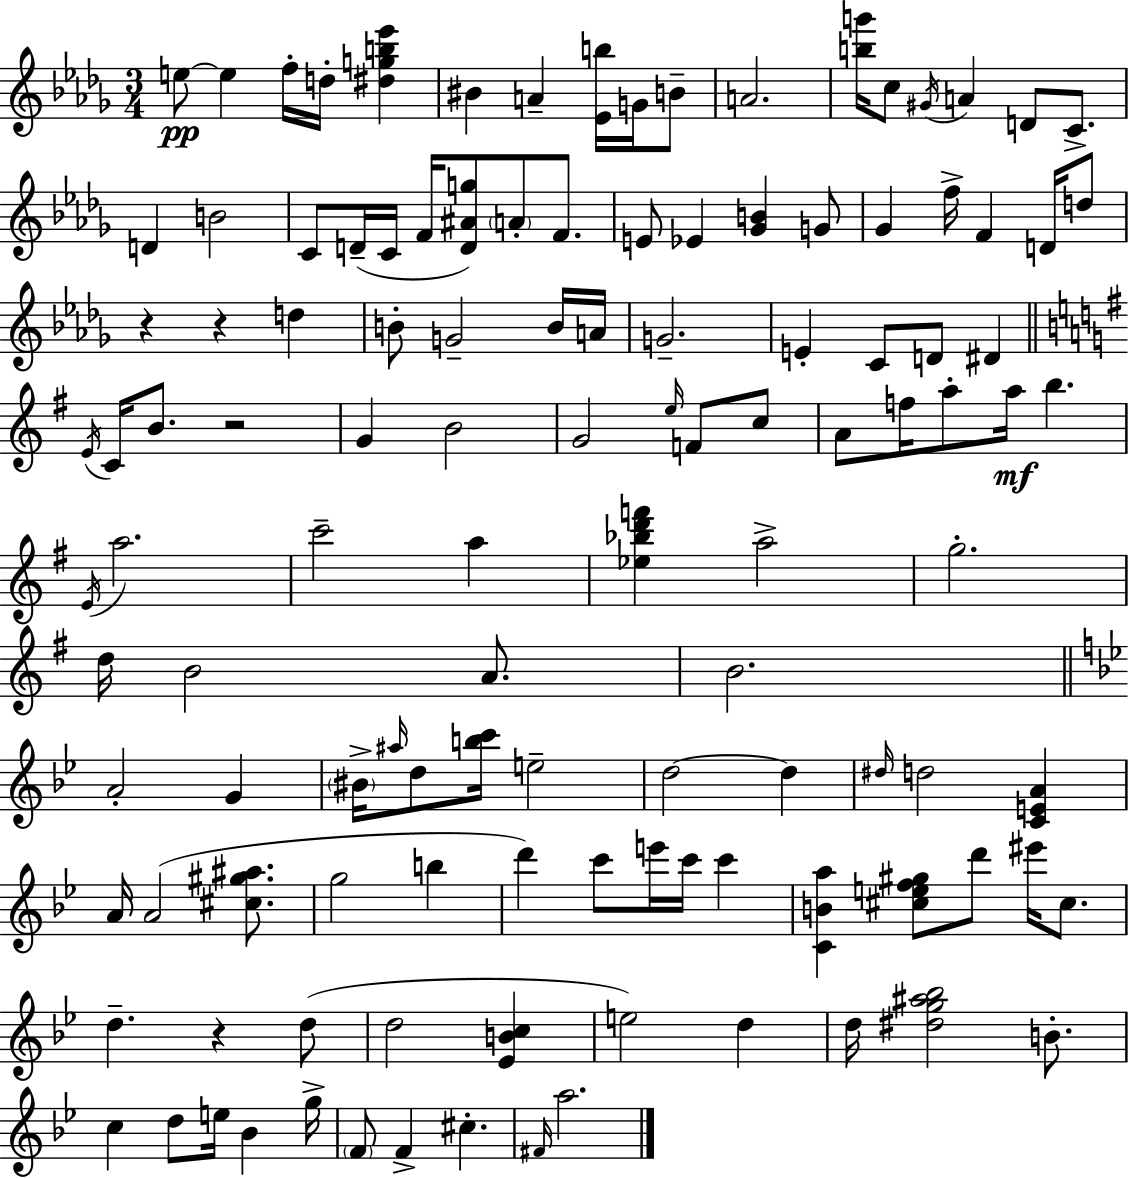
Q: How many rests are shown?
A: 4